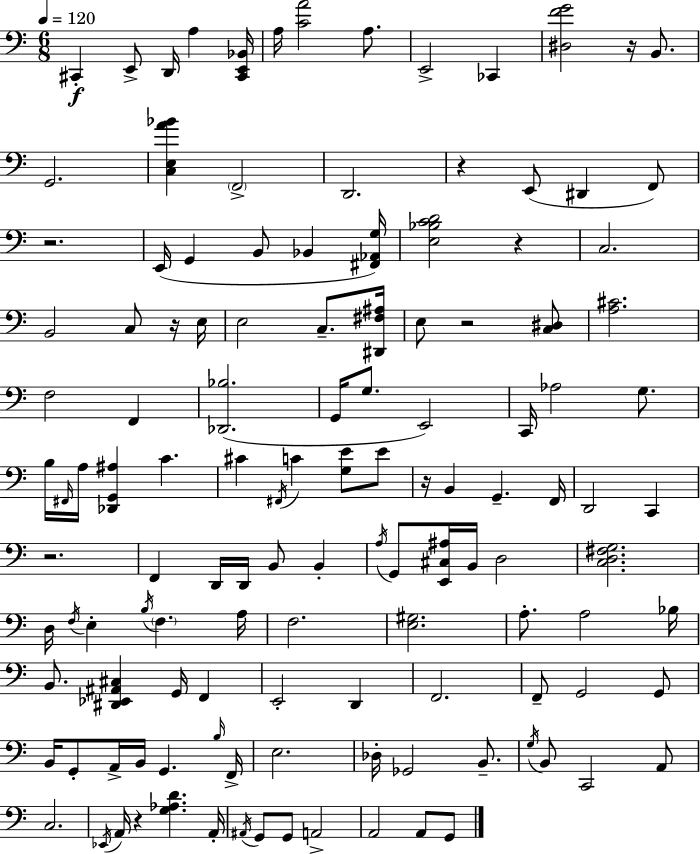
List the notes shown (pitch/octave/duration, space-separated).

C#2/q E2/e D2/s A3/q [C#2,E2,Bb2]/s A3/s [C4,A4]/h A3/e. E2/h Cb2/q [D#3,F4,G4]/h R/s B2/e. G2/h. [C3,E3,A4,Bb4]/q F2/h D2/h. R/q E2/e D#2/q F2/e R/h. E2/s G2/q B2/e Bb2/q [F#2,Ab2,G3]/s [E3,Bb3,C4,D4]/h R/q C3/h. B2/h C3/e R/s E3/s E3/h C3/e. [D#2,F#3,A#3]/s E3/e R/h [C3,D#3]/e [A3,C#4]/h. F3/h F2/q [Db2,Bb3]/h. G2/s G3/e. E2/h C2/s Ab3/h G3/e. B3/s {F#2/s} A3/s [Db2,G2,A#3]/q C4/q. C#4/q {F#2/s} C4/q [G3,E4]/e E4/e R/s B2/q G2/q. F2/s D2/h C2/q R/h. F2/q D2/s D2/s B2/e B2/q {A3/s} G2/e [E2,C#3,A#3]/s B2/s D3/h [C3,D3,F#3,G3]/h. D3/s {F3/s} E3/q {B3/s} F3/q. A3/s F3/h. [E3,G#3]/h. A3/e. A3/h Bb3/s B2/e. [D#2,Eb2,A#2,C#3]/q G2/s F2/q E2/h D2/q F2/h. F2/e G2/h G2/e B2/s G2/e A2/s B2/s G2/q. {B3/s} F2/s E3/h. Db3/s Gb2/h B2/e. {G3/s} B2/e C2/h A2/e C3/h. {Eb2/s} A2/s R/q [G3,Ab3,D4]/q. A2/s {A#2/s} G2/e G2/e A2/h A2/h A2/e G2/e